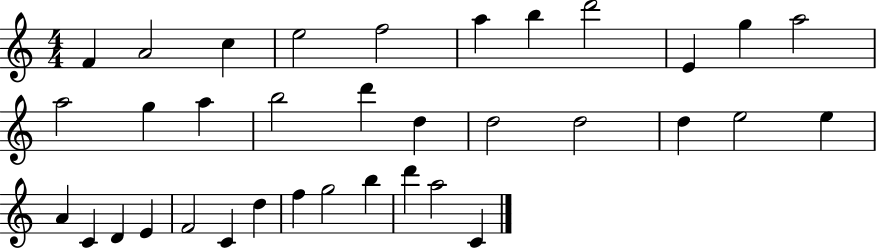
{
  \clef treble
  \numericTimeSignature
  \time 4/4
  \key c \major
  f'4 a'2 c''4 | e''2 f''2 | a''4 b''4 d'''2 | e'4 g''4 a''2 | \break a''2 g''4 a''4 | b''2 d'''4 d''4 | d''2 d''2 | d''4 e''2 e''4 | \break a'4 c'4 d'4 e'4 | f'2 c'4 d''4 | f''4 g''2 b''4 | d'''4 a''2 c'4 | \break \bar "|."
}